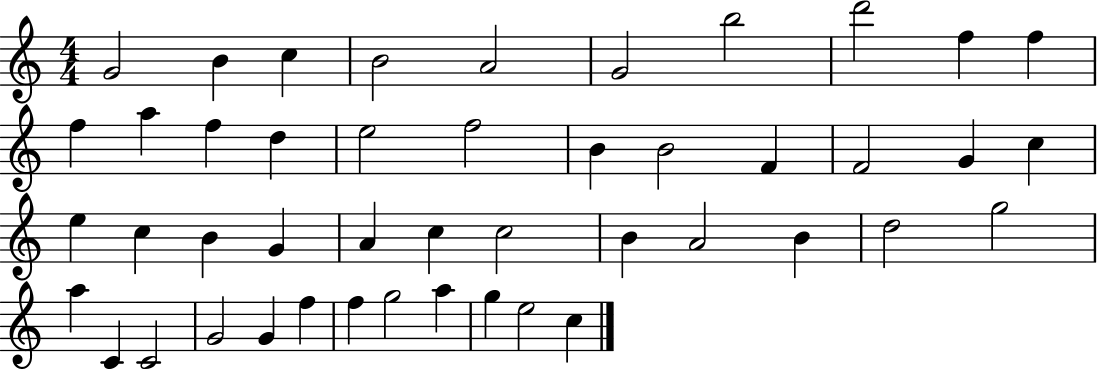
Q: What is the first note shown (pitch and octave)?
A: G4